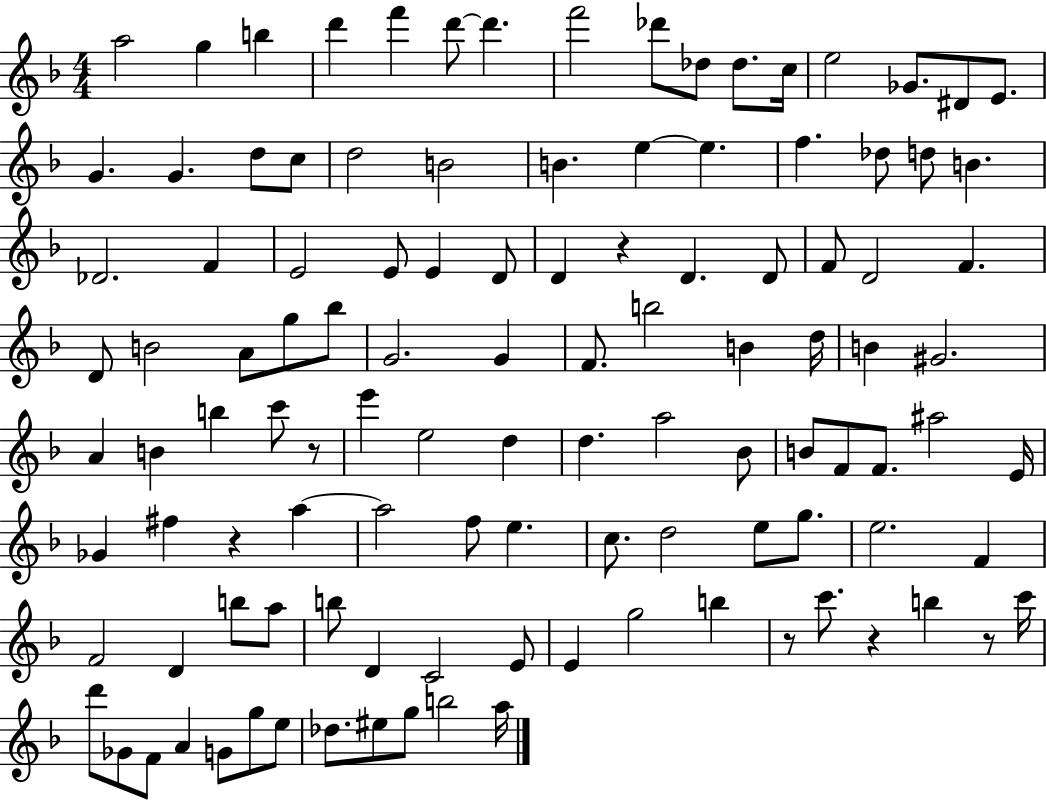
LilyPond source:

{
  \clef treble
  \numericTimeSignature
  \time 4/4
  \key f \major
  a''2 g''4 b''4 | d'''4 f'''4 d'''8~ d'''4. | f'''2 des'''8 des''8 des''8. c''16 | e''2 ges'8. dis'8 e'8. | \break g'4. g'4. d''8 c''8 | d''2 b'2 | b'4. e''4~ e''4. | f''4. des''8 d''8 b'4. | \break des'2. f'4 | e'2 e'8 e'4 d'8 | d'4 r4 d'4. d'8 | f'8 d'2 f'4. | \break d'8 b'2 a'8 g''8 bes''8 | g'2. g'4 | f'8. b''2 b'4 d''16 | b'4 gis'2. | \break a'4 b'4 b''4 c'''8 r8 | e'''4 e''2 d''4 | d''4. a''2 bes'8 | b'8 f'8 f'8. ais''2 e'16 | \break ges'4 fis''4 r4 a''4~ | a''2 f''8 e''4. | c''8. d''2 e''8 g''8. | e''2. f'4 | \break f'2 d'4 b''8 a''8 | b''8 d'4 c'2 e'8 | e'4 g''2 b''4 | r8 c'''8. r4 b''4 r8 c'''16 | \break d'''8 ges'8 f'8 a'4 g'8 g''8 e''8 | des''8. eis''8 g''8 b''2 a''16 | \bar "|."
}